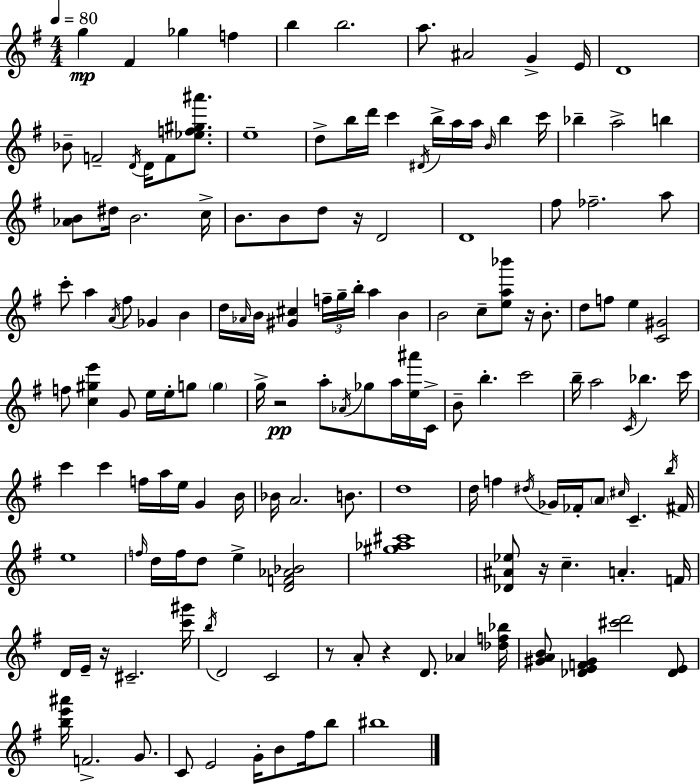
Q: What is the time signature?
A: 4/4